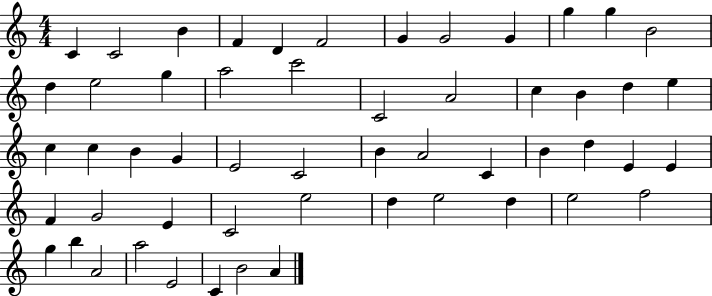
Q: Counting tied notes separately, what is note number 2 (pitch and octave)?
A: C4